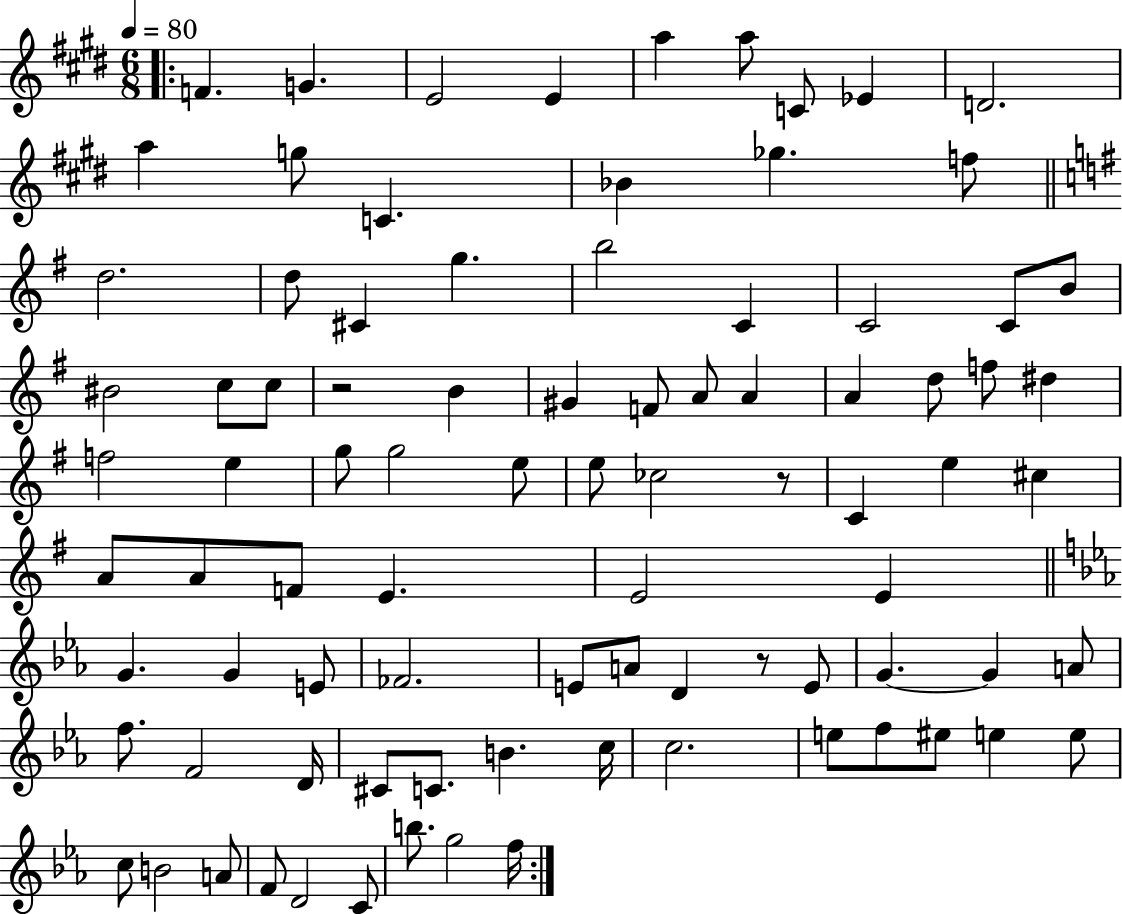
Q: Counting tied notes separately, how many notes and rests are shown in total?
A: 88